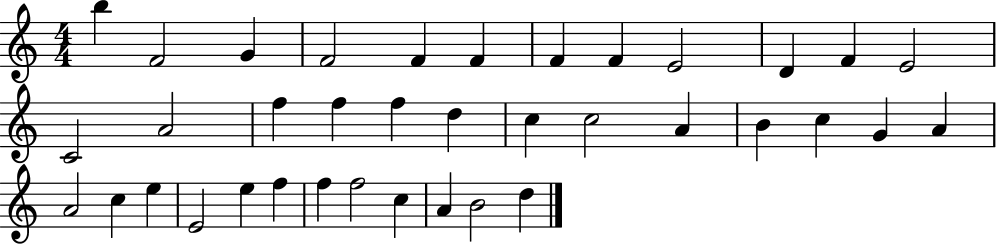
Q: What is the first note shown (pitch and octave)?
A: B5